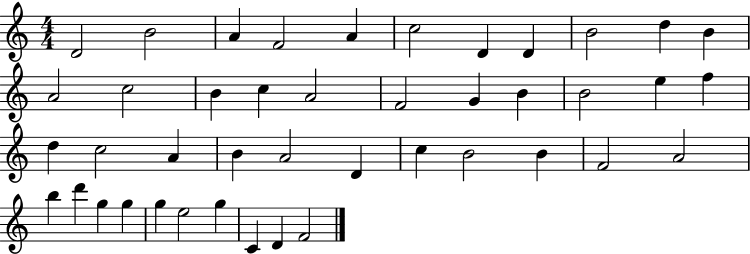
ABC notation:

X:1
T:
M:4/4
L:1/8
K:C
D4 B4 | A2 F4 A2 | c4 D2 D2 | B4 d2 B2 |
A4 c4 | B2 c2 A4 | F4 G2 B2 | B4 e2 f2 |
d2 c4 A2 | B2 A4 D2 | c2 B4 B2 | F4 A4 |
b2 d'2 g2 g2 | g2 e4 g2 | C2 D2 F4 |]